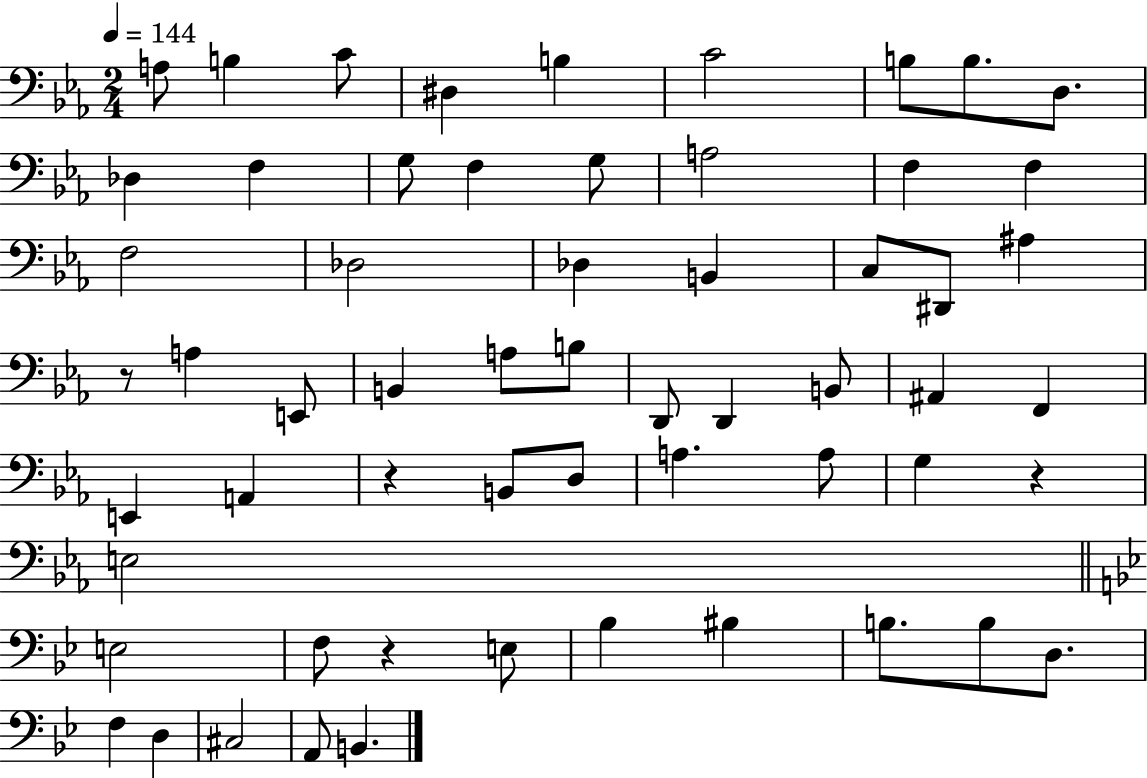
{
  \clef bass
  \numericTimeSignature
  \time 2/4
  \key ees \major
  \tempo 4 = 144
  a8 b4 c'8 | dis4 b4 | c'2 | b8 b8. d8. | \break des4 f4 | g8 f4 g8 | a2 | f4 f4 | \break f2 | des2 | des4 b,4 | c8 dis,8 ais4 | \break r8 a4 e,8 | b,4 a8 b8 | d,8 d,4 b,8 | ais,4 f,4 | \break e,4 a,4 | r4 b,8 d8 | a4. a8 | g4 r4 | \break e2 | \bar "||" \break \key g \minor e2 | f8 r4 e8 | bes4 bis4 | b8. b8 d8. | \break f4 d4 | cis2 | a,8 b,4. | \bar "|."
}